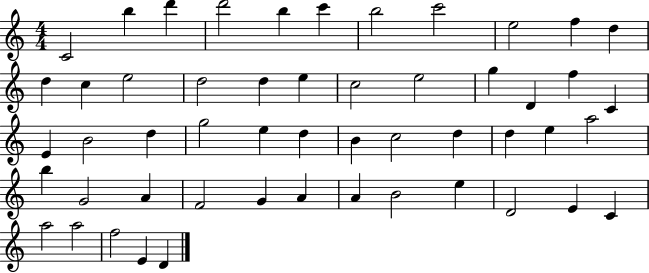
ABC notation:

X:1
T:
M:4/4
L:1/8
K:C
C4 b2 d'2 | d'4 b2 c'2 | b4 c'4 | e4 f2 d2 |
d2 c2 e4 | d4 d2 e2 | c4 e4 | g2 D2 f2 C2 |
E2 B4 d2 | g4 e2 d2 | B2 c4 d2 | d2 e2 a4 |
b2 G4 A2 | F4 G2 A2 | A2 B4 e2 | D4 E2 C2 |
a4 a4 | f4 E2 D2 |]